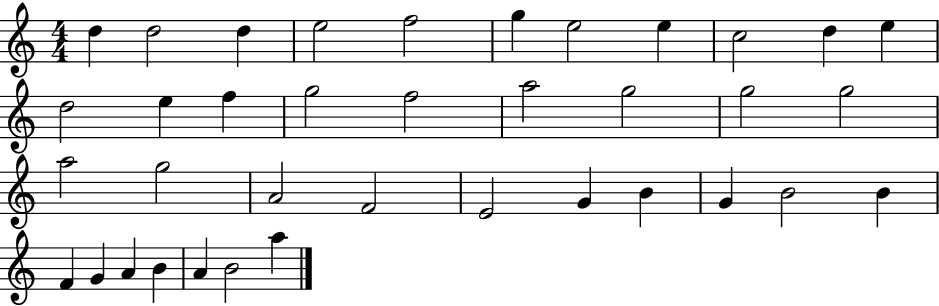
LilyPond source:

{
  \clef treble
  \numericTimeSignature
  \time 4/4
  \key c \major
  d''4 d''2 d''4 | e''2 f''2 | g''4 e''2 e''4 | c''2 d''4 e''4 | \break d''2 e''4 f''4 | g''2 f''2 | a''2 g''2 | g''2 g''2 | \break a''2 g''2 | a'2 f'2 | e'2 g'4 b'4 | g'4 b'2 b'4 | \break f'4 g'4 a'4 b'4 | a'4 b'2 a''4 | \bar "|."
}